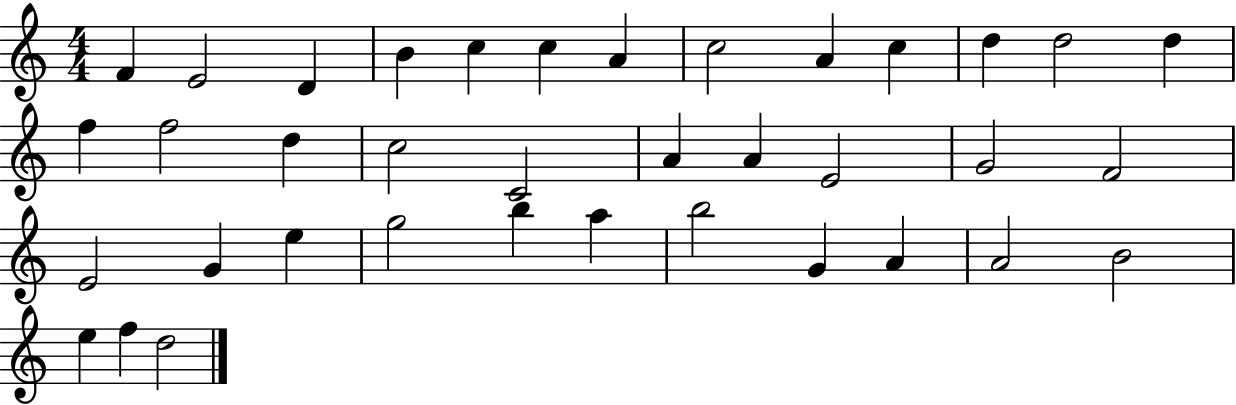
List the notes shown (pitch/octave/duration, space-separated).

F4/q E4/h D4/q B4/q C5/q C5/q A4/q C5/h A4/q C5/q D5/q D5/h D5/q F5/q F5/h D5/q C5/h C4/h A4/q A4/q E4/h G4/h F4/h E4/h G4/q E5/q G5/h B5/q A5/q B5/h G4/q A4/q A4/h B4/h E5/q F5/q D5/h